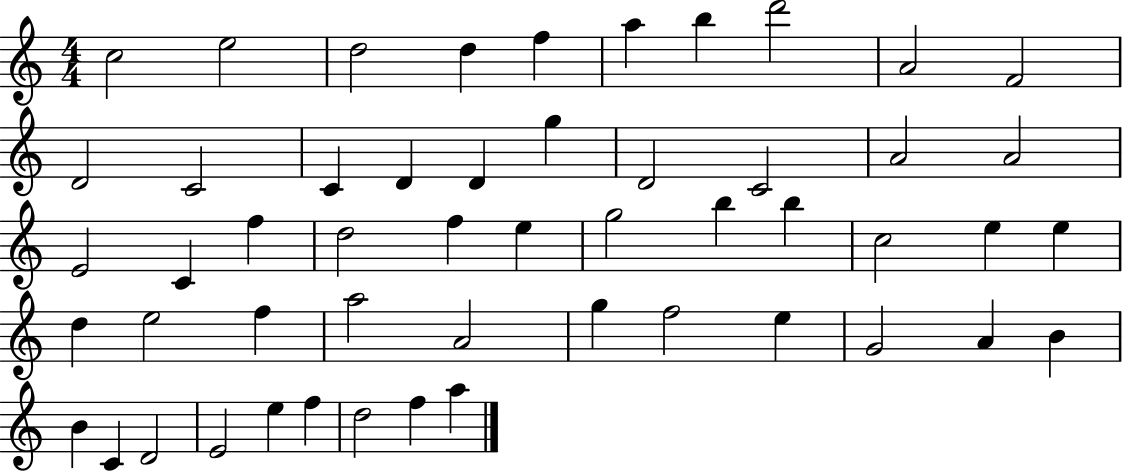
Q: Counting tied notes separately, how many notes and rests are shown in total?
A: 52